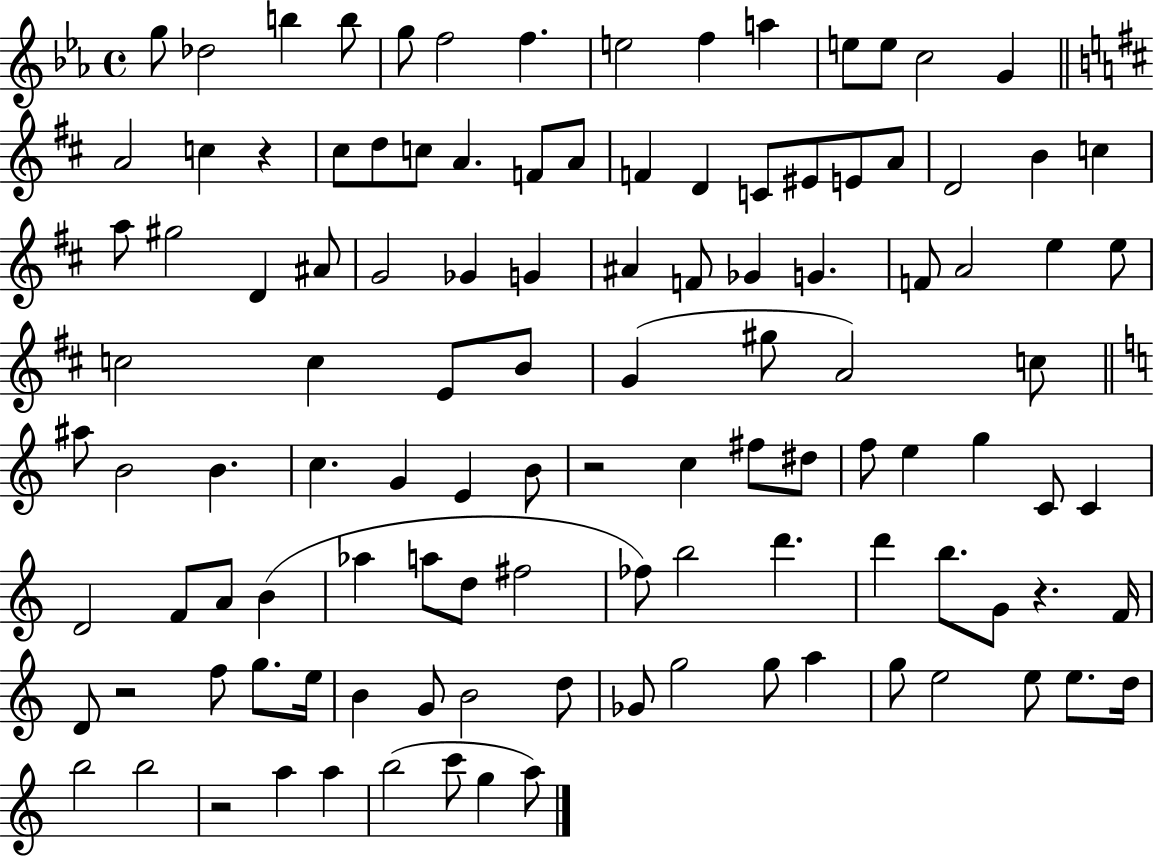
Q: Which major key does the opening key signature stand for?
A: Eb major